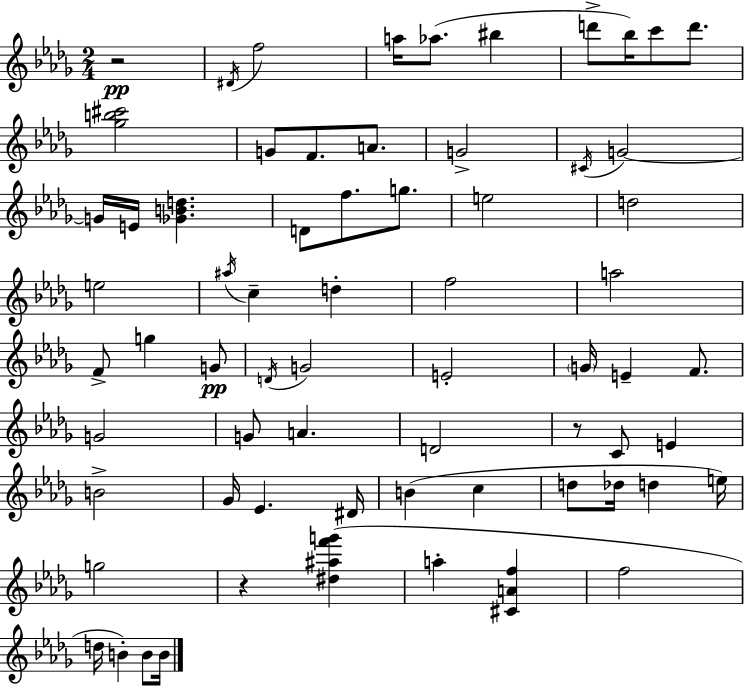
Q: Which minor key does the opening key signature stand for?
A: Bb minor